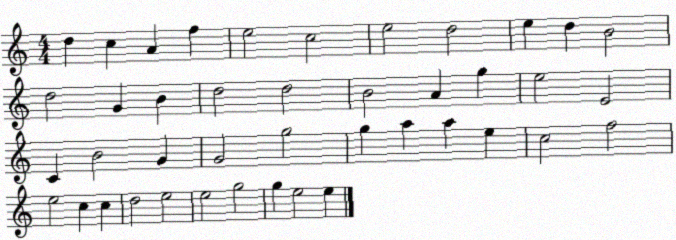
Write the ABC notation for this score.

X:1
T:
M:4/4
L:1/8
K:C
d2 c2 A2 f2 | e4 c4 | e4 d4 | e2 d2 B4 |
d4 G2 B2 | d4 d4 | B4 A2 g2 | e4 E4 |
C2 B4 G2 | G4 g4 | g2 a2 a2 e2 | c4 f4 |
e4 c2 c2 | d4 e4 | e4 g4 | g2 e4 e2 |]